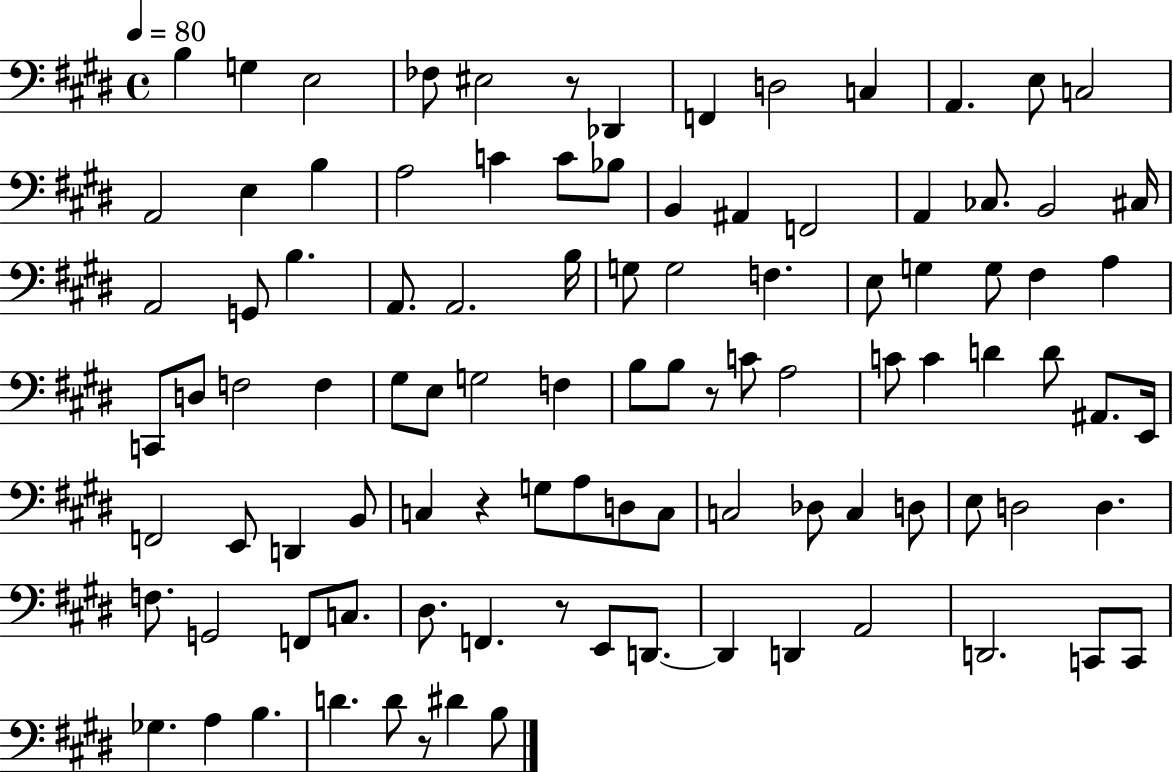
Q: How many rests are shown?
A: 5